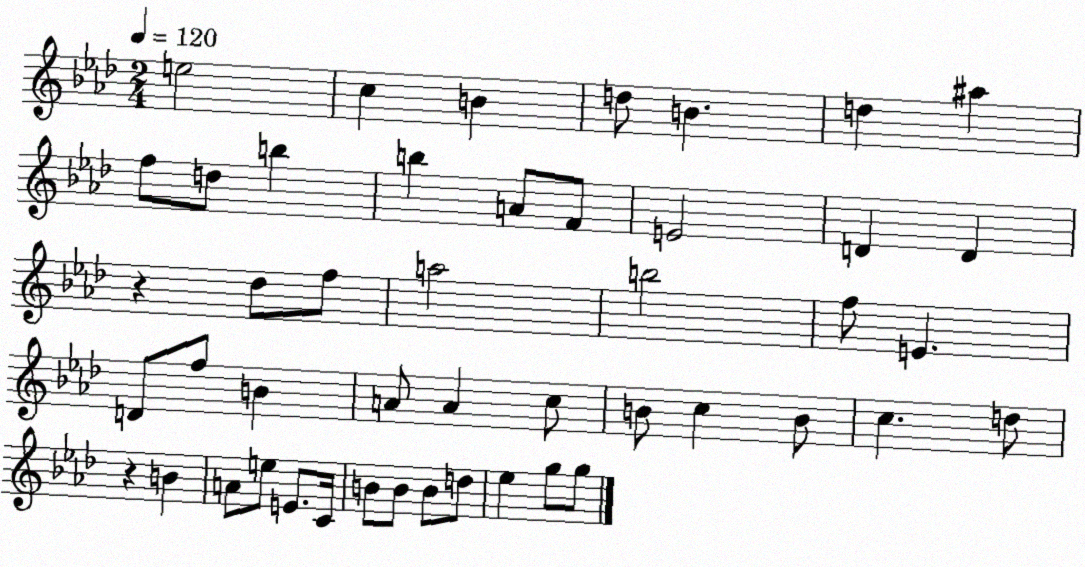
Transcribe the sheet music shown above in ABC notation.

X:1
T:
M:2/4
L:1/8
Q:1/4=120
K:Ab
=e4 | c2 =B2 | =d =B3 | =d2 ^a2 |
f =d =b2 | =b2 =A F | =E4 | =D2 =D2 |
z2 d f | =a4 | =b4 | f =E3 |
=D f =B2 | =A =A2 c | =B c2 =B | c3 =d |
z2 =B2 | =A =e =E3/2 C/2 | =B =B =B =d | e2 g g |]